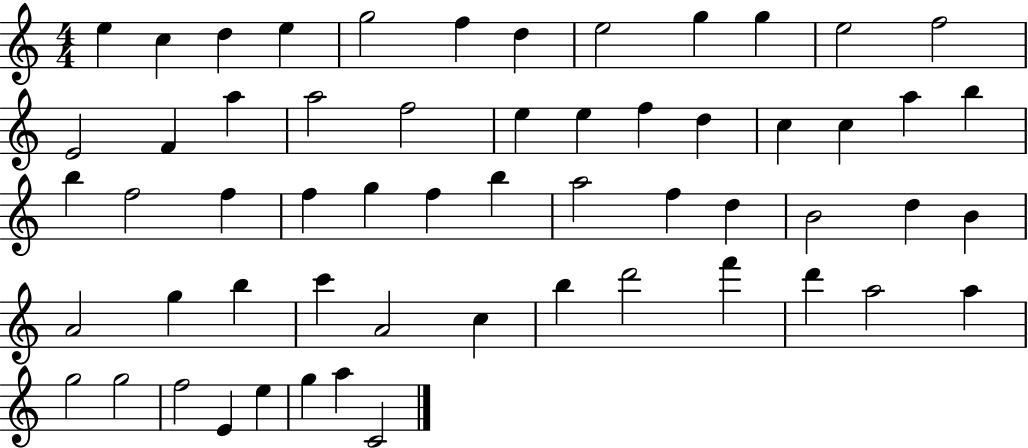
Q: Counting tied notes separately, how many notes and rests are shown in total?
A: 58